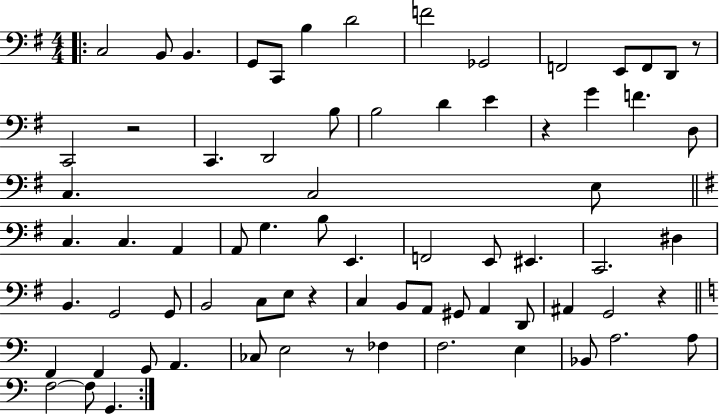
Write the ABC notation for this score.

X:1
T:
M:4/4
L:1/8
K:G clef=bass
|: C,4 B,, B,,3 | G,, C,, B,2 D4 | =F4 _G,,4 | =F,,4 E,, =F,, D,, z |
C,,4 z4 | C,,3 D,,4 B, | B,4 D2 E2 | z2 G2 =F3 D, |
C,3 C,4 E, ||
K:Em clef=bass
C,3 C,3 A,,2 | A,, G,3 B, E,,3 | =F,,4 E,, ^E,,3 | C,,6 ^D,2 |
B,,3 G,,4 G,, | B,,4 C, E, z2 | C,2 B,, A,, ^G,, A,,2 D,, | ^A,,2 G,,4 z2 ||
K:C clef=bass
F,,2 F,,2 G,, A,,3 | _C, E,4 z _F,2 | F,6 E,2 | _B,, A,6 A, |
F,4- F, G,,3 :|